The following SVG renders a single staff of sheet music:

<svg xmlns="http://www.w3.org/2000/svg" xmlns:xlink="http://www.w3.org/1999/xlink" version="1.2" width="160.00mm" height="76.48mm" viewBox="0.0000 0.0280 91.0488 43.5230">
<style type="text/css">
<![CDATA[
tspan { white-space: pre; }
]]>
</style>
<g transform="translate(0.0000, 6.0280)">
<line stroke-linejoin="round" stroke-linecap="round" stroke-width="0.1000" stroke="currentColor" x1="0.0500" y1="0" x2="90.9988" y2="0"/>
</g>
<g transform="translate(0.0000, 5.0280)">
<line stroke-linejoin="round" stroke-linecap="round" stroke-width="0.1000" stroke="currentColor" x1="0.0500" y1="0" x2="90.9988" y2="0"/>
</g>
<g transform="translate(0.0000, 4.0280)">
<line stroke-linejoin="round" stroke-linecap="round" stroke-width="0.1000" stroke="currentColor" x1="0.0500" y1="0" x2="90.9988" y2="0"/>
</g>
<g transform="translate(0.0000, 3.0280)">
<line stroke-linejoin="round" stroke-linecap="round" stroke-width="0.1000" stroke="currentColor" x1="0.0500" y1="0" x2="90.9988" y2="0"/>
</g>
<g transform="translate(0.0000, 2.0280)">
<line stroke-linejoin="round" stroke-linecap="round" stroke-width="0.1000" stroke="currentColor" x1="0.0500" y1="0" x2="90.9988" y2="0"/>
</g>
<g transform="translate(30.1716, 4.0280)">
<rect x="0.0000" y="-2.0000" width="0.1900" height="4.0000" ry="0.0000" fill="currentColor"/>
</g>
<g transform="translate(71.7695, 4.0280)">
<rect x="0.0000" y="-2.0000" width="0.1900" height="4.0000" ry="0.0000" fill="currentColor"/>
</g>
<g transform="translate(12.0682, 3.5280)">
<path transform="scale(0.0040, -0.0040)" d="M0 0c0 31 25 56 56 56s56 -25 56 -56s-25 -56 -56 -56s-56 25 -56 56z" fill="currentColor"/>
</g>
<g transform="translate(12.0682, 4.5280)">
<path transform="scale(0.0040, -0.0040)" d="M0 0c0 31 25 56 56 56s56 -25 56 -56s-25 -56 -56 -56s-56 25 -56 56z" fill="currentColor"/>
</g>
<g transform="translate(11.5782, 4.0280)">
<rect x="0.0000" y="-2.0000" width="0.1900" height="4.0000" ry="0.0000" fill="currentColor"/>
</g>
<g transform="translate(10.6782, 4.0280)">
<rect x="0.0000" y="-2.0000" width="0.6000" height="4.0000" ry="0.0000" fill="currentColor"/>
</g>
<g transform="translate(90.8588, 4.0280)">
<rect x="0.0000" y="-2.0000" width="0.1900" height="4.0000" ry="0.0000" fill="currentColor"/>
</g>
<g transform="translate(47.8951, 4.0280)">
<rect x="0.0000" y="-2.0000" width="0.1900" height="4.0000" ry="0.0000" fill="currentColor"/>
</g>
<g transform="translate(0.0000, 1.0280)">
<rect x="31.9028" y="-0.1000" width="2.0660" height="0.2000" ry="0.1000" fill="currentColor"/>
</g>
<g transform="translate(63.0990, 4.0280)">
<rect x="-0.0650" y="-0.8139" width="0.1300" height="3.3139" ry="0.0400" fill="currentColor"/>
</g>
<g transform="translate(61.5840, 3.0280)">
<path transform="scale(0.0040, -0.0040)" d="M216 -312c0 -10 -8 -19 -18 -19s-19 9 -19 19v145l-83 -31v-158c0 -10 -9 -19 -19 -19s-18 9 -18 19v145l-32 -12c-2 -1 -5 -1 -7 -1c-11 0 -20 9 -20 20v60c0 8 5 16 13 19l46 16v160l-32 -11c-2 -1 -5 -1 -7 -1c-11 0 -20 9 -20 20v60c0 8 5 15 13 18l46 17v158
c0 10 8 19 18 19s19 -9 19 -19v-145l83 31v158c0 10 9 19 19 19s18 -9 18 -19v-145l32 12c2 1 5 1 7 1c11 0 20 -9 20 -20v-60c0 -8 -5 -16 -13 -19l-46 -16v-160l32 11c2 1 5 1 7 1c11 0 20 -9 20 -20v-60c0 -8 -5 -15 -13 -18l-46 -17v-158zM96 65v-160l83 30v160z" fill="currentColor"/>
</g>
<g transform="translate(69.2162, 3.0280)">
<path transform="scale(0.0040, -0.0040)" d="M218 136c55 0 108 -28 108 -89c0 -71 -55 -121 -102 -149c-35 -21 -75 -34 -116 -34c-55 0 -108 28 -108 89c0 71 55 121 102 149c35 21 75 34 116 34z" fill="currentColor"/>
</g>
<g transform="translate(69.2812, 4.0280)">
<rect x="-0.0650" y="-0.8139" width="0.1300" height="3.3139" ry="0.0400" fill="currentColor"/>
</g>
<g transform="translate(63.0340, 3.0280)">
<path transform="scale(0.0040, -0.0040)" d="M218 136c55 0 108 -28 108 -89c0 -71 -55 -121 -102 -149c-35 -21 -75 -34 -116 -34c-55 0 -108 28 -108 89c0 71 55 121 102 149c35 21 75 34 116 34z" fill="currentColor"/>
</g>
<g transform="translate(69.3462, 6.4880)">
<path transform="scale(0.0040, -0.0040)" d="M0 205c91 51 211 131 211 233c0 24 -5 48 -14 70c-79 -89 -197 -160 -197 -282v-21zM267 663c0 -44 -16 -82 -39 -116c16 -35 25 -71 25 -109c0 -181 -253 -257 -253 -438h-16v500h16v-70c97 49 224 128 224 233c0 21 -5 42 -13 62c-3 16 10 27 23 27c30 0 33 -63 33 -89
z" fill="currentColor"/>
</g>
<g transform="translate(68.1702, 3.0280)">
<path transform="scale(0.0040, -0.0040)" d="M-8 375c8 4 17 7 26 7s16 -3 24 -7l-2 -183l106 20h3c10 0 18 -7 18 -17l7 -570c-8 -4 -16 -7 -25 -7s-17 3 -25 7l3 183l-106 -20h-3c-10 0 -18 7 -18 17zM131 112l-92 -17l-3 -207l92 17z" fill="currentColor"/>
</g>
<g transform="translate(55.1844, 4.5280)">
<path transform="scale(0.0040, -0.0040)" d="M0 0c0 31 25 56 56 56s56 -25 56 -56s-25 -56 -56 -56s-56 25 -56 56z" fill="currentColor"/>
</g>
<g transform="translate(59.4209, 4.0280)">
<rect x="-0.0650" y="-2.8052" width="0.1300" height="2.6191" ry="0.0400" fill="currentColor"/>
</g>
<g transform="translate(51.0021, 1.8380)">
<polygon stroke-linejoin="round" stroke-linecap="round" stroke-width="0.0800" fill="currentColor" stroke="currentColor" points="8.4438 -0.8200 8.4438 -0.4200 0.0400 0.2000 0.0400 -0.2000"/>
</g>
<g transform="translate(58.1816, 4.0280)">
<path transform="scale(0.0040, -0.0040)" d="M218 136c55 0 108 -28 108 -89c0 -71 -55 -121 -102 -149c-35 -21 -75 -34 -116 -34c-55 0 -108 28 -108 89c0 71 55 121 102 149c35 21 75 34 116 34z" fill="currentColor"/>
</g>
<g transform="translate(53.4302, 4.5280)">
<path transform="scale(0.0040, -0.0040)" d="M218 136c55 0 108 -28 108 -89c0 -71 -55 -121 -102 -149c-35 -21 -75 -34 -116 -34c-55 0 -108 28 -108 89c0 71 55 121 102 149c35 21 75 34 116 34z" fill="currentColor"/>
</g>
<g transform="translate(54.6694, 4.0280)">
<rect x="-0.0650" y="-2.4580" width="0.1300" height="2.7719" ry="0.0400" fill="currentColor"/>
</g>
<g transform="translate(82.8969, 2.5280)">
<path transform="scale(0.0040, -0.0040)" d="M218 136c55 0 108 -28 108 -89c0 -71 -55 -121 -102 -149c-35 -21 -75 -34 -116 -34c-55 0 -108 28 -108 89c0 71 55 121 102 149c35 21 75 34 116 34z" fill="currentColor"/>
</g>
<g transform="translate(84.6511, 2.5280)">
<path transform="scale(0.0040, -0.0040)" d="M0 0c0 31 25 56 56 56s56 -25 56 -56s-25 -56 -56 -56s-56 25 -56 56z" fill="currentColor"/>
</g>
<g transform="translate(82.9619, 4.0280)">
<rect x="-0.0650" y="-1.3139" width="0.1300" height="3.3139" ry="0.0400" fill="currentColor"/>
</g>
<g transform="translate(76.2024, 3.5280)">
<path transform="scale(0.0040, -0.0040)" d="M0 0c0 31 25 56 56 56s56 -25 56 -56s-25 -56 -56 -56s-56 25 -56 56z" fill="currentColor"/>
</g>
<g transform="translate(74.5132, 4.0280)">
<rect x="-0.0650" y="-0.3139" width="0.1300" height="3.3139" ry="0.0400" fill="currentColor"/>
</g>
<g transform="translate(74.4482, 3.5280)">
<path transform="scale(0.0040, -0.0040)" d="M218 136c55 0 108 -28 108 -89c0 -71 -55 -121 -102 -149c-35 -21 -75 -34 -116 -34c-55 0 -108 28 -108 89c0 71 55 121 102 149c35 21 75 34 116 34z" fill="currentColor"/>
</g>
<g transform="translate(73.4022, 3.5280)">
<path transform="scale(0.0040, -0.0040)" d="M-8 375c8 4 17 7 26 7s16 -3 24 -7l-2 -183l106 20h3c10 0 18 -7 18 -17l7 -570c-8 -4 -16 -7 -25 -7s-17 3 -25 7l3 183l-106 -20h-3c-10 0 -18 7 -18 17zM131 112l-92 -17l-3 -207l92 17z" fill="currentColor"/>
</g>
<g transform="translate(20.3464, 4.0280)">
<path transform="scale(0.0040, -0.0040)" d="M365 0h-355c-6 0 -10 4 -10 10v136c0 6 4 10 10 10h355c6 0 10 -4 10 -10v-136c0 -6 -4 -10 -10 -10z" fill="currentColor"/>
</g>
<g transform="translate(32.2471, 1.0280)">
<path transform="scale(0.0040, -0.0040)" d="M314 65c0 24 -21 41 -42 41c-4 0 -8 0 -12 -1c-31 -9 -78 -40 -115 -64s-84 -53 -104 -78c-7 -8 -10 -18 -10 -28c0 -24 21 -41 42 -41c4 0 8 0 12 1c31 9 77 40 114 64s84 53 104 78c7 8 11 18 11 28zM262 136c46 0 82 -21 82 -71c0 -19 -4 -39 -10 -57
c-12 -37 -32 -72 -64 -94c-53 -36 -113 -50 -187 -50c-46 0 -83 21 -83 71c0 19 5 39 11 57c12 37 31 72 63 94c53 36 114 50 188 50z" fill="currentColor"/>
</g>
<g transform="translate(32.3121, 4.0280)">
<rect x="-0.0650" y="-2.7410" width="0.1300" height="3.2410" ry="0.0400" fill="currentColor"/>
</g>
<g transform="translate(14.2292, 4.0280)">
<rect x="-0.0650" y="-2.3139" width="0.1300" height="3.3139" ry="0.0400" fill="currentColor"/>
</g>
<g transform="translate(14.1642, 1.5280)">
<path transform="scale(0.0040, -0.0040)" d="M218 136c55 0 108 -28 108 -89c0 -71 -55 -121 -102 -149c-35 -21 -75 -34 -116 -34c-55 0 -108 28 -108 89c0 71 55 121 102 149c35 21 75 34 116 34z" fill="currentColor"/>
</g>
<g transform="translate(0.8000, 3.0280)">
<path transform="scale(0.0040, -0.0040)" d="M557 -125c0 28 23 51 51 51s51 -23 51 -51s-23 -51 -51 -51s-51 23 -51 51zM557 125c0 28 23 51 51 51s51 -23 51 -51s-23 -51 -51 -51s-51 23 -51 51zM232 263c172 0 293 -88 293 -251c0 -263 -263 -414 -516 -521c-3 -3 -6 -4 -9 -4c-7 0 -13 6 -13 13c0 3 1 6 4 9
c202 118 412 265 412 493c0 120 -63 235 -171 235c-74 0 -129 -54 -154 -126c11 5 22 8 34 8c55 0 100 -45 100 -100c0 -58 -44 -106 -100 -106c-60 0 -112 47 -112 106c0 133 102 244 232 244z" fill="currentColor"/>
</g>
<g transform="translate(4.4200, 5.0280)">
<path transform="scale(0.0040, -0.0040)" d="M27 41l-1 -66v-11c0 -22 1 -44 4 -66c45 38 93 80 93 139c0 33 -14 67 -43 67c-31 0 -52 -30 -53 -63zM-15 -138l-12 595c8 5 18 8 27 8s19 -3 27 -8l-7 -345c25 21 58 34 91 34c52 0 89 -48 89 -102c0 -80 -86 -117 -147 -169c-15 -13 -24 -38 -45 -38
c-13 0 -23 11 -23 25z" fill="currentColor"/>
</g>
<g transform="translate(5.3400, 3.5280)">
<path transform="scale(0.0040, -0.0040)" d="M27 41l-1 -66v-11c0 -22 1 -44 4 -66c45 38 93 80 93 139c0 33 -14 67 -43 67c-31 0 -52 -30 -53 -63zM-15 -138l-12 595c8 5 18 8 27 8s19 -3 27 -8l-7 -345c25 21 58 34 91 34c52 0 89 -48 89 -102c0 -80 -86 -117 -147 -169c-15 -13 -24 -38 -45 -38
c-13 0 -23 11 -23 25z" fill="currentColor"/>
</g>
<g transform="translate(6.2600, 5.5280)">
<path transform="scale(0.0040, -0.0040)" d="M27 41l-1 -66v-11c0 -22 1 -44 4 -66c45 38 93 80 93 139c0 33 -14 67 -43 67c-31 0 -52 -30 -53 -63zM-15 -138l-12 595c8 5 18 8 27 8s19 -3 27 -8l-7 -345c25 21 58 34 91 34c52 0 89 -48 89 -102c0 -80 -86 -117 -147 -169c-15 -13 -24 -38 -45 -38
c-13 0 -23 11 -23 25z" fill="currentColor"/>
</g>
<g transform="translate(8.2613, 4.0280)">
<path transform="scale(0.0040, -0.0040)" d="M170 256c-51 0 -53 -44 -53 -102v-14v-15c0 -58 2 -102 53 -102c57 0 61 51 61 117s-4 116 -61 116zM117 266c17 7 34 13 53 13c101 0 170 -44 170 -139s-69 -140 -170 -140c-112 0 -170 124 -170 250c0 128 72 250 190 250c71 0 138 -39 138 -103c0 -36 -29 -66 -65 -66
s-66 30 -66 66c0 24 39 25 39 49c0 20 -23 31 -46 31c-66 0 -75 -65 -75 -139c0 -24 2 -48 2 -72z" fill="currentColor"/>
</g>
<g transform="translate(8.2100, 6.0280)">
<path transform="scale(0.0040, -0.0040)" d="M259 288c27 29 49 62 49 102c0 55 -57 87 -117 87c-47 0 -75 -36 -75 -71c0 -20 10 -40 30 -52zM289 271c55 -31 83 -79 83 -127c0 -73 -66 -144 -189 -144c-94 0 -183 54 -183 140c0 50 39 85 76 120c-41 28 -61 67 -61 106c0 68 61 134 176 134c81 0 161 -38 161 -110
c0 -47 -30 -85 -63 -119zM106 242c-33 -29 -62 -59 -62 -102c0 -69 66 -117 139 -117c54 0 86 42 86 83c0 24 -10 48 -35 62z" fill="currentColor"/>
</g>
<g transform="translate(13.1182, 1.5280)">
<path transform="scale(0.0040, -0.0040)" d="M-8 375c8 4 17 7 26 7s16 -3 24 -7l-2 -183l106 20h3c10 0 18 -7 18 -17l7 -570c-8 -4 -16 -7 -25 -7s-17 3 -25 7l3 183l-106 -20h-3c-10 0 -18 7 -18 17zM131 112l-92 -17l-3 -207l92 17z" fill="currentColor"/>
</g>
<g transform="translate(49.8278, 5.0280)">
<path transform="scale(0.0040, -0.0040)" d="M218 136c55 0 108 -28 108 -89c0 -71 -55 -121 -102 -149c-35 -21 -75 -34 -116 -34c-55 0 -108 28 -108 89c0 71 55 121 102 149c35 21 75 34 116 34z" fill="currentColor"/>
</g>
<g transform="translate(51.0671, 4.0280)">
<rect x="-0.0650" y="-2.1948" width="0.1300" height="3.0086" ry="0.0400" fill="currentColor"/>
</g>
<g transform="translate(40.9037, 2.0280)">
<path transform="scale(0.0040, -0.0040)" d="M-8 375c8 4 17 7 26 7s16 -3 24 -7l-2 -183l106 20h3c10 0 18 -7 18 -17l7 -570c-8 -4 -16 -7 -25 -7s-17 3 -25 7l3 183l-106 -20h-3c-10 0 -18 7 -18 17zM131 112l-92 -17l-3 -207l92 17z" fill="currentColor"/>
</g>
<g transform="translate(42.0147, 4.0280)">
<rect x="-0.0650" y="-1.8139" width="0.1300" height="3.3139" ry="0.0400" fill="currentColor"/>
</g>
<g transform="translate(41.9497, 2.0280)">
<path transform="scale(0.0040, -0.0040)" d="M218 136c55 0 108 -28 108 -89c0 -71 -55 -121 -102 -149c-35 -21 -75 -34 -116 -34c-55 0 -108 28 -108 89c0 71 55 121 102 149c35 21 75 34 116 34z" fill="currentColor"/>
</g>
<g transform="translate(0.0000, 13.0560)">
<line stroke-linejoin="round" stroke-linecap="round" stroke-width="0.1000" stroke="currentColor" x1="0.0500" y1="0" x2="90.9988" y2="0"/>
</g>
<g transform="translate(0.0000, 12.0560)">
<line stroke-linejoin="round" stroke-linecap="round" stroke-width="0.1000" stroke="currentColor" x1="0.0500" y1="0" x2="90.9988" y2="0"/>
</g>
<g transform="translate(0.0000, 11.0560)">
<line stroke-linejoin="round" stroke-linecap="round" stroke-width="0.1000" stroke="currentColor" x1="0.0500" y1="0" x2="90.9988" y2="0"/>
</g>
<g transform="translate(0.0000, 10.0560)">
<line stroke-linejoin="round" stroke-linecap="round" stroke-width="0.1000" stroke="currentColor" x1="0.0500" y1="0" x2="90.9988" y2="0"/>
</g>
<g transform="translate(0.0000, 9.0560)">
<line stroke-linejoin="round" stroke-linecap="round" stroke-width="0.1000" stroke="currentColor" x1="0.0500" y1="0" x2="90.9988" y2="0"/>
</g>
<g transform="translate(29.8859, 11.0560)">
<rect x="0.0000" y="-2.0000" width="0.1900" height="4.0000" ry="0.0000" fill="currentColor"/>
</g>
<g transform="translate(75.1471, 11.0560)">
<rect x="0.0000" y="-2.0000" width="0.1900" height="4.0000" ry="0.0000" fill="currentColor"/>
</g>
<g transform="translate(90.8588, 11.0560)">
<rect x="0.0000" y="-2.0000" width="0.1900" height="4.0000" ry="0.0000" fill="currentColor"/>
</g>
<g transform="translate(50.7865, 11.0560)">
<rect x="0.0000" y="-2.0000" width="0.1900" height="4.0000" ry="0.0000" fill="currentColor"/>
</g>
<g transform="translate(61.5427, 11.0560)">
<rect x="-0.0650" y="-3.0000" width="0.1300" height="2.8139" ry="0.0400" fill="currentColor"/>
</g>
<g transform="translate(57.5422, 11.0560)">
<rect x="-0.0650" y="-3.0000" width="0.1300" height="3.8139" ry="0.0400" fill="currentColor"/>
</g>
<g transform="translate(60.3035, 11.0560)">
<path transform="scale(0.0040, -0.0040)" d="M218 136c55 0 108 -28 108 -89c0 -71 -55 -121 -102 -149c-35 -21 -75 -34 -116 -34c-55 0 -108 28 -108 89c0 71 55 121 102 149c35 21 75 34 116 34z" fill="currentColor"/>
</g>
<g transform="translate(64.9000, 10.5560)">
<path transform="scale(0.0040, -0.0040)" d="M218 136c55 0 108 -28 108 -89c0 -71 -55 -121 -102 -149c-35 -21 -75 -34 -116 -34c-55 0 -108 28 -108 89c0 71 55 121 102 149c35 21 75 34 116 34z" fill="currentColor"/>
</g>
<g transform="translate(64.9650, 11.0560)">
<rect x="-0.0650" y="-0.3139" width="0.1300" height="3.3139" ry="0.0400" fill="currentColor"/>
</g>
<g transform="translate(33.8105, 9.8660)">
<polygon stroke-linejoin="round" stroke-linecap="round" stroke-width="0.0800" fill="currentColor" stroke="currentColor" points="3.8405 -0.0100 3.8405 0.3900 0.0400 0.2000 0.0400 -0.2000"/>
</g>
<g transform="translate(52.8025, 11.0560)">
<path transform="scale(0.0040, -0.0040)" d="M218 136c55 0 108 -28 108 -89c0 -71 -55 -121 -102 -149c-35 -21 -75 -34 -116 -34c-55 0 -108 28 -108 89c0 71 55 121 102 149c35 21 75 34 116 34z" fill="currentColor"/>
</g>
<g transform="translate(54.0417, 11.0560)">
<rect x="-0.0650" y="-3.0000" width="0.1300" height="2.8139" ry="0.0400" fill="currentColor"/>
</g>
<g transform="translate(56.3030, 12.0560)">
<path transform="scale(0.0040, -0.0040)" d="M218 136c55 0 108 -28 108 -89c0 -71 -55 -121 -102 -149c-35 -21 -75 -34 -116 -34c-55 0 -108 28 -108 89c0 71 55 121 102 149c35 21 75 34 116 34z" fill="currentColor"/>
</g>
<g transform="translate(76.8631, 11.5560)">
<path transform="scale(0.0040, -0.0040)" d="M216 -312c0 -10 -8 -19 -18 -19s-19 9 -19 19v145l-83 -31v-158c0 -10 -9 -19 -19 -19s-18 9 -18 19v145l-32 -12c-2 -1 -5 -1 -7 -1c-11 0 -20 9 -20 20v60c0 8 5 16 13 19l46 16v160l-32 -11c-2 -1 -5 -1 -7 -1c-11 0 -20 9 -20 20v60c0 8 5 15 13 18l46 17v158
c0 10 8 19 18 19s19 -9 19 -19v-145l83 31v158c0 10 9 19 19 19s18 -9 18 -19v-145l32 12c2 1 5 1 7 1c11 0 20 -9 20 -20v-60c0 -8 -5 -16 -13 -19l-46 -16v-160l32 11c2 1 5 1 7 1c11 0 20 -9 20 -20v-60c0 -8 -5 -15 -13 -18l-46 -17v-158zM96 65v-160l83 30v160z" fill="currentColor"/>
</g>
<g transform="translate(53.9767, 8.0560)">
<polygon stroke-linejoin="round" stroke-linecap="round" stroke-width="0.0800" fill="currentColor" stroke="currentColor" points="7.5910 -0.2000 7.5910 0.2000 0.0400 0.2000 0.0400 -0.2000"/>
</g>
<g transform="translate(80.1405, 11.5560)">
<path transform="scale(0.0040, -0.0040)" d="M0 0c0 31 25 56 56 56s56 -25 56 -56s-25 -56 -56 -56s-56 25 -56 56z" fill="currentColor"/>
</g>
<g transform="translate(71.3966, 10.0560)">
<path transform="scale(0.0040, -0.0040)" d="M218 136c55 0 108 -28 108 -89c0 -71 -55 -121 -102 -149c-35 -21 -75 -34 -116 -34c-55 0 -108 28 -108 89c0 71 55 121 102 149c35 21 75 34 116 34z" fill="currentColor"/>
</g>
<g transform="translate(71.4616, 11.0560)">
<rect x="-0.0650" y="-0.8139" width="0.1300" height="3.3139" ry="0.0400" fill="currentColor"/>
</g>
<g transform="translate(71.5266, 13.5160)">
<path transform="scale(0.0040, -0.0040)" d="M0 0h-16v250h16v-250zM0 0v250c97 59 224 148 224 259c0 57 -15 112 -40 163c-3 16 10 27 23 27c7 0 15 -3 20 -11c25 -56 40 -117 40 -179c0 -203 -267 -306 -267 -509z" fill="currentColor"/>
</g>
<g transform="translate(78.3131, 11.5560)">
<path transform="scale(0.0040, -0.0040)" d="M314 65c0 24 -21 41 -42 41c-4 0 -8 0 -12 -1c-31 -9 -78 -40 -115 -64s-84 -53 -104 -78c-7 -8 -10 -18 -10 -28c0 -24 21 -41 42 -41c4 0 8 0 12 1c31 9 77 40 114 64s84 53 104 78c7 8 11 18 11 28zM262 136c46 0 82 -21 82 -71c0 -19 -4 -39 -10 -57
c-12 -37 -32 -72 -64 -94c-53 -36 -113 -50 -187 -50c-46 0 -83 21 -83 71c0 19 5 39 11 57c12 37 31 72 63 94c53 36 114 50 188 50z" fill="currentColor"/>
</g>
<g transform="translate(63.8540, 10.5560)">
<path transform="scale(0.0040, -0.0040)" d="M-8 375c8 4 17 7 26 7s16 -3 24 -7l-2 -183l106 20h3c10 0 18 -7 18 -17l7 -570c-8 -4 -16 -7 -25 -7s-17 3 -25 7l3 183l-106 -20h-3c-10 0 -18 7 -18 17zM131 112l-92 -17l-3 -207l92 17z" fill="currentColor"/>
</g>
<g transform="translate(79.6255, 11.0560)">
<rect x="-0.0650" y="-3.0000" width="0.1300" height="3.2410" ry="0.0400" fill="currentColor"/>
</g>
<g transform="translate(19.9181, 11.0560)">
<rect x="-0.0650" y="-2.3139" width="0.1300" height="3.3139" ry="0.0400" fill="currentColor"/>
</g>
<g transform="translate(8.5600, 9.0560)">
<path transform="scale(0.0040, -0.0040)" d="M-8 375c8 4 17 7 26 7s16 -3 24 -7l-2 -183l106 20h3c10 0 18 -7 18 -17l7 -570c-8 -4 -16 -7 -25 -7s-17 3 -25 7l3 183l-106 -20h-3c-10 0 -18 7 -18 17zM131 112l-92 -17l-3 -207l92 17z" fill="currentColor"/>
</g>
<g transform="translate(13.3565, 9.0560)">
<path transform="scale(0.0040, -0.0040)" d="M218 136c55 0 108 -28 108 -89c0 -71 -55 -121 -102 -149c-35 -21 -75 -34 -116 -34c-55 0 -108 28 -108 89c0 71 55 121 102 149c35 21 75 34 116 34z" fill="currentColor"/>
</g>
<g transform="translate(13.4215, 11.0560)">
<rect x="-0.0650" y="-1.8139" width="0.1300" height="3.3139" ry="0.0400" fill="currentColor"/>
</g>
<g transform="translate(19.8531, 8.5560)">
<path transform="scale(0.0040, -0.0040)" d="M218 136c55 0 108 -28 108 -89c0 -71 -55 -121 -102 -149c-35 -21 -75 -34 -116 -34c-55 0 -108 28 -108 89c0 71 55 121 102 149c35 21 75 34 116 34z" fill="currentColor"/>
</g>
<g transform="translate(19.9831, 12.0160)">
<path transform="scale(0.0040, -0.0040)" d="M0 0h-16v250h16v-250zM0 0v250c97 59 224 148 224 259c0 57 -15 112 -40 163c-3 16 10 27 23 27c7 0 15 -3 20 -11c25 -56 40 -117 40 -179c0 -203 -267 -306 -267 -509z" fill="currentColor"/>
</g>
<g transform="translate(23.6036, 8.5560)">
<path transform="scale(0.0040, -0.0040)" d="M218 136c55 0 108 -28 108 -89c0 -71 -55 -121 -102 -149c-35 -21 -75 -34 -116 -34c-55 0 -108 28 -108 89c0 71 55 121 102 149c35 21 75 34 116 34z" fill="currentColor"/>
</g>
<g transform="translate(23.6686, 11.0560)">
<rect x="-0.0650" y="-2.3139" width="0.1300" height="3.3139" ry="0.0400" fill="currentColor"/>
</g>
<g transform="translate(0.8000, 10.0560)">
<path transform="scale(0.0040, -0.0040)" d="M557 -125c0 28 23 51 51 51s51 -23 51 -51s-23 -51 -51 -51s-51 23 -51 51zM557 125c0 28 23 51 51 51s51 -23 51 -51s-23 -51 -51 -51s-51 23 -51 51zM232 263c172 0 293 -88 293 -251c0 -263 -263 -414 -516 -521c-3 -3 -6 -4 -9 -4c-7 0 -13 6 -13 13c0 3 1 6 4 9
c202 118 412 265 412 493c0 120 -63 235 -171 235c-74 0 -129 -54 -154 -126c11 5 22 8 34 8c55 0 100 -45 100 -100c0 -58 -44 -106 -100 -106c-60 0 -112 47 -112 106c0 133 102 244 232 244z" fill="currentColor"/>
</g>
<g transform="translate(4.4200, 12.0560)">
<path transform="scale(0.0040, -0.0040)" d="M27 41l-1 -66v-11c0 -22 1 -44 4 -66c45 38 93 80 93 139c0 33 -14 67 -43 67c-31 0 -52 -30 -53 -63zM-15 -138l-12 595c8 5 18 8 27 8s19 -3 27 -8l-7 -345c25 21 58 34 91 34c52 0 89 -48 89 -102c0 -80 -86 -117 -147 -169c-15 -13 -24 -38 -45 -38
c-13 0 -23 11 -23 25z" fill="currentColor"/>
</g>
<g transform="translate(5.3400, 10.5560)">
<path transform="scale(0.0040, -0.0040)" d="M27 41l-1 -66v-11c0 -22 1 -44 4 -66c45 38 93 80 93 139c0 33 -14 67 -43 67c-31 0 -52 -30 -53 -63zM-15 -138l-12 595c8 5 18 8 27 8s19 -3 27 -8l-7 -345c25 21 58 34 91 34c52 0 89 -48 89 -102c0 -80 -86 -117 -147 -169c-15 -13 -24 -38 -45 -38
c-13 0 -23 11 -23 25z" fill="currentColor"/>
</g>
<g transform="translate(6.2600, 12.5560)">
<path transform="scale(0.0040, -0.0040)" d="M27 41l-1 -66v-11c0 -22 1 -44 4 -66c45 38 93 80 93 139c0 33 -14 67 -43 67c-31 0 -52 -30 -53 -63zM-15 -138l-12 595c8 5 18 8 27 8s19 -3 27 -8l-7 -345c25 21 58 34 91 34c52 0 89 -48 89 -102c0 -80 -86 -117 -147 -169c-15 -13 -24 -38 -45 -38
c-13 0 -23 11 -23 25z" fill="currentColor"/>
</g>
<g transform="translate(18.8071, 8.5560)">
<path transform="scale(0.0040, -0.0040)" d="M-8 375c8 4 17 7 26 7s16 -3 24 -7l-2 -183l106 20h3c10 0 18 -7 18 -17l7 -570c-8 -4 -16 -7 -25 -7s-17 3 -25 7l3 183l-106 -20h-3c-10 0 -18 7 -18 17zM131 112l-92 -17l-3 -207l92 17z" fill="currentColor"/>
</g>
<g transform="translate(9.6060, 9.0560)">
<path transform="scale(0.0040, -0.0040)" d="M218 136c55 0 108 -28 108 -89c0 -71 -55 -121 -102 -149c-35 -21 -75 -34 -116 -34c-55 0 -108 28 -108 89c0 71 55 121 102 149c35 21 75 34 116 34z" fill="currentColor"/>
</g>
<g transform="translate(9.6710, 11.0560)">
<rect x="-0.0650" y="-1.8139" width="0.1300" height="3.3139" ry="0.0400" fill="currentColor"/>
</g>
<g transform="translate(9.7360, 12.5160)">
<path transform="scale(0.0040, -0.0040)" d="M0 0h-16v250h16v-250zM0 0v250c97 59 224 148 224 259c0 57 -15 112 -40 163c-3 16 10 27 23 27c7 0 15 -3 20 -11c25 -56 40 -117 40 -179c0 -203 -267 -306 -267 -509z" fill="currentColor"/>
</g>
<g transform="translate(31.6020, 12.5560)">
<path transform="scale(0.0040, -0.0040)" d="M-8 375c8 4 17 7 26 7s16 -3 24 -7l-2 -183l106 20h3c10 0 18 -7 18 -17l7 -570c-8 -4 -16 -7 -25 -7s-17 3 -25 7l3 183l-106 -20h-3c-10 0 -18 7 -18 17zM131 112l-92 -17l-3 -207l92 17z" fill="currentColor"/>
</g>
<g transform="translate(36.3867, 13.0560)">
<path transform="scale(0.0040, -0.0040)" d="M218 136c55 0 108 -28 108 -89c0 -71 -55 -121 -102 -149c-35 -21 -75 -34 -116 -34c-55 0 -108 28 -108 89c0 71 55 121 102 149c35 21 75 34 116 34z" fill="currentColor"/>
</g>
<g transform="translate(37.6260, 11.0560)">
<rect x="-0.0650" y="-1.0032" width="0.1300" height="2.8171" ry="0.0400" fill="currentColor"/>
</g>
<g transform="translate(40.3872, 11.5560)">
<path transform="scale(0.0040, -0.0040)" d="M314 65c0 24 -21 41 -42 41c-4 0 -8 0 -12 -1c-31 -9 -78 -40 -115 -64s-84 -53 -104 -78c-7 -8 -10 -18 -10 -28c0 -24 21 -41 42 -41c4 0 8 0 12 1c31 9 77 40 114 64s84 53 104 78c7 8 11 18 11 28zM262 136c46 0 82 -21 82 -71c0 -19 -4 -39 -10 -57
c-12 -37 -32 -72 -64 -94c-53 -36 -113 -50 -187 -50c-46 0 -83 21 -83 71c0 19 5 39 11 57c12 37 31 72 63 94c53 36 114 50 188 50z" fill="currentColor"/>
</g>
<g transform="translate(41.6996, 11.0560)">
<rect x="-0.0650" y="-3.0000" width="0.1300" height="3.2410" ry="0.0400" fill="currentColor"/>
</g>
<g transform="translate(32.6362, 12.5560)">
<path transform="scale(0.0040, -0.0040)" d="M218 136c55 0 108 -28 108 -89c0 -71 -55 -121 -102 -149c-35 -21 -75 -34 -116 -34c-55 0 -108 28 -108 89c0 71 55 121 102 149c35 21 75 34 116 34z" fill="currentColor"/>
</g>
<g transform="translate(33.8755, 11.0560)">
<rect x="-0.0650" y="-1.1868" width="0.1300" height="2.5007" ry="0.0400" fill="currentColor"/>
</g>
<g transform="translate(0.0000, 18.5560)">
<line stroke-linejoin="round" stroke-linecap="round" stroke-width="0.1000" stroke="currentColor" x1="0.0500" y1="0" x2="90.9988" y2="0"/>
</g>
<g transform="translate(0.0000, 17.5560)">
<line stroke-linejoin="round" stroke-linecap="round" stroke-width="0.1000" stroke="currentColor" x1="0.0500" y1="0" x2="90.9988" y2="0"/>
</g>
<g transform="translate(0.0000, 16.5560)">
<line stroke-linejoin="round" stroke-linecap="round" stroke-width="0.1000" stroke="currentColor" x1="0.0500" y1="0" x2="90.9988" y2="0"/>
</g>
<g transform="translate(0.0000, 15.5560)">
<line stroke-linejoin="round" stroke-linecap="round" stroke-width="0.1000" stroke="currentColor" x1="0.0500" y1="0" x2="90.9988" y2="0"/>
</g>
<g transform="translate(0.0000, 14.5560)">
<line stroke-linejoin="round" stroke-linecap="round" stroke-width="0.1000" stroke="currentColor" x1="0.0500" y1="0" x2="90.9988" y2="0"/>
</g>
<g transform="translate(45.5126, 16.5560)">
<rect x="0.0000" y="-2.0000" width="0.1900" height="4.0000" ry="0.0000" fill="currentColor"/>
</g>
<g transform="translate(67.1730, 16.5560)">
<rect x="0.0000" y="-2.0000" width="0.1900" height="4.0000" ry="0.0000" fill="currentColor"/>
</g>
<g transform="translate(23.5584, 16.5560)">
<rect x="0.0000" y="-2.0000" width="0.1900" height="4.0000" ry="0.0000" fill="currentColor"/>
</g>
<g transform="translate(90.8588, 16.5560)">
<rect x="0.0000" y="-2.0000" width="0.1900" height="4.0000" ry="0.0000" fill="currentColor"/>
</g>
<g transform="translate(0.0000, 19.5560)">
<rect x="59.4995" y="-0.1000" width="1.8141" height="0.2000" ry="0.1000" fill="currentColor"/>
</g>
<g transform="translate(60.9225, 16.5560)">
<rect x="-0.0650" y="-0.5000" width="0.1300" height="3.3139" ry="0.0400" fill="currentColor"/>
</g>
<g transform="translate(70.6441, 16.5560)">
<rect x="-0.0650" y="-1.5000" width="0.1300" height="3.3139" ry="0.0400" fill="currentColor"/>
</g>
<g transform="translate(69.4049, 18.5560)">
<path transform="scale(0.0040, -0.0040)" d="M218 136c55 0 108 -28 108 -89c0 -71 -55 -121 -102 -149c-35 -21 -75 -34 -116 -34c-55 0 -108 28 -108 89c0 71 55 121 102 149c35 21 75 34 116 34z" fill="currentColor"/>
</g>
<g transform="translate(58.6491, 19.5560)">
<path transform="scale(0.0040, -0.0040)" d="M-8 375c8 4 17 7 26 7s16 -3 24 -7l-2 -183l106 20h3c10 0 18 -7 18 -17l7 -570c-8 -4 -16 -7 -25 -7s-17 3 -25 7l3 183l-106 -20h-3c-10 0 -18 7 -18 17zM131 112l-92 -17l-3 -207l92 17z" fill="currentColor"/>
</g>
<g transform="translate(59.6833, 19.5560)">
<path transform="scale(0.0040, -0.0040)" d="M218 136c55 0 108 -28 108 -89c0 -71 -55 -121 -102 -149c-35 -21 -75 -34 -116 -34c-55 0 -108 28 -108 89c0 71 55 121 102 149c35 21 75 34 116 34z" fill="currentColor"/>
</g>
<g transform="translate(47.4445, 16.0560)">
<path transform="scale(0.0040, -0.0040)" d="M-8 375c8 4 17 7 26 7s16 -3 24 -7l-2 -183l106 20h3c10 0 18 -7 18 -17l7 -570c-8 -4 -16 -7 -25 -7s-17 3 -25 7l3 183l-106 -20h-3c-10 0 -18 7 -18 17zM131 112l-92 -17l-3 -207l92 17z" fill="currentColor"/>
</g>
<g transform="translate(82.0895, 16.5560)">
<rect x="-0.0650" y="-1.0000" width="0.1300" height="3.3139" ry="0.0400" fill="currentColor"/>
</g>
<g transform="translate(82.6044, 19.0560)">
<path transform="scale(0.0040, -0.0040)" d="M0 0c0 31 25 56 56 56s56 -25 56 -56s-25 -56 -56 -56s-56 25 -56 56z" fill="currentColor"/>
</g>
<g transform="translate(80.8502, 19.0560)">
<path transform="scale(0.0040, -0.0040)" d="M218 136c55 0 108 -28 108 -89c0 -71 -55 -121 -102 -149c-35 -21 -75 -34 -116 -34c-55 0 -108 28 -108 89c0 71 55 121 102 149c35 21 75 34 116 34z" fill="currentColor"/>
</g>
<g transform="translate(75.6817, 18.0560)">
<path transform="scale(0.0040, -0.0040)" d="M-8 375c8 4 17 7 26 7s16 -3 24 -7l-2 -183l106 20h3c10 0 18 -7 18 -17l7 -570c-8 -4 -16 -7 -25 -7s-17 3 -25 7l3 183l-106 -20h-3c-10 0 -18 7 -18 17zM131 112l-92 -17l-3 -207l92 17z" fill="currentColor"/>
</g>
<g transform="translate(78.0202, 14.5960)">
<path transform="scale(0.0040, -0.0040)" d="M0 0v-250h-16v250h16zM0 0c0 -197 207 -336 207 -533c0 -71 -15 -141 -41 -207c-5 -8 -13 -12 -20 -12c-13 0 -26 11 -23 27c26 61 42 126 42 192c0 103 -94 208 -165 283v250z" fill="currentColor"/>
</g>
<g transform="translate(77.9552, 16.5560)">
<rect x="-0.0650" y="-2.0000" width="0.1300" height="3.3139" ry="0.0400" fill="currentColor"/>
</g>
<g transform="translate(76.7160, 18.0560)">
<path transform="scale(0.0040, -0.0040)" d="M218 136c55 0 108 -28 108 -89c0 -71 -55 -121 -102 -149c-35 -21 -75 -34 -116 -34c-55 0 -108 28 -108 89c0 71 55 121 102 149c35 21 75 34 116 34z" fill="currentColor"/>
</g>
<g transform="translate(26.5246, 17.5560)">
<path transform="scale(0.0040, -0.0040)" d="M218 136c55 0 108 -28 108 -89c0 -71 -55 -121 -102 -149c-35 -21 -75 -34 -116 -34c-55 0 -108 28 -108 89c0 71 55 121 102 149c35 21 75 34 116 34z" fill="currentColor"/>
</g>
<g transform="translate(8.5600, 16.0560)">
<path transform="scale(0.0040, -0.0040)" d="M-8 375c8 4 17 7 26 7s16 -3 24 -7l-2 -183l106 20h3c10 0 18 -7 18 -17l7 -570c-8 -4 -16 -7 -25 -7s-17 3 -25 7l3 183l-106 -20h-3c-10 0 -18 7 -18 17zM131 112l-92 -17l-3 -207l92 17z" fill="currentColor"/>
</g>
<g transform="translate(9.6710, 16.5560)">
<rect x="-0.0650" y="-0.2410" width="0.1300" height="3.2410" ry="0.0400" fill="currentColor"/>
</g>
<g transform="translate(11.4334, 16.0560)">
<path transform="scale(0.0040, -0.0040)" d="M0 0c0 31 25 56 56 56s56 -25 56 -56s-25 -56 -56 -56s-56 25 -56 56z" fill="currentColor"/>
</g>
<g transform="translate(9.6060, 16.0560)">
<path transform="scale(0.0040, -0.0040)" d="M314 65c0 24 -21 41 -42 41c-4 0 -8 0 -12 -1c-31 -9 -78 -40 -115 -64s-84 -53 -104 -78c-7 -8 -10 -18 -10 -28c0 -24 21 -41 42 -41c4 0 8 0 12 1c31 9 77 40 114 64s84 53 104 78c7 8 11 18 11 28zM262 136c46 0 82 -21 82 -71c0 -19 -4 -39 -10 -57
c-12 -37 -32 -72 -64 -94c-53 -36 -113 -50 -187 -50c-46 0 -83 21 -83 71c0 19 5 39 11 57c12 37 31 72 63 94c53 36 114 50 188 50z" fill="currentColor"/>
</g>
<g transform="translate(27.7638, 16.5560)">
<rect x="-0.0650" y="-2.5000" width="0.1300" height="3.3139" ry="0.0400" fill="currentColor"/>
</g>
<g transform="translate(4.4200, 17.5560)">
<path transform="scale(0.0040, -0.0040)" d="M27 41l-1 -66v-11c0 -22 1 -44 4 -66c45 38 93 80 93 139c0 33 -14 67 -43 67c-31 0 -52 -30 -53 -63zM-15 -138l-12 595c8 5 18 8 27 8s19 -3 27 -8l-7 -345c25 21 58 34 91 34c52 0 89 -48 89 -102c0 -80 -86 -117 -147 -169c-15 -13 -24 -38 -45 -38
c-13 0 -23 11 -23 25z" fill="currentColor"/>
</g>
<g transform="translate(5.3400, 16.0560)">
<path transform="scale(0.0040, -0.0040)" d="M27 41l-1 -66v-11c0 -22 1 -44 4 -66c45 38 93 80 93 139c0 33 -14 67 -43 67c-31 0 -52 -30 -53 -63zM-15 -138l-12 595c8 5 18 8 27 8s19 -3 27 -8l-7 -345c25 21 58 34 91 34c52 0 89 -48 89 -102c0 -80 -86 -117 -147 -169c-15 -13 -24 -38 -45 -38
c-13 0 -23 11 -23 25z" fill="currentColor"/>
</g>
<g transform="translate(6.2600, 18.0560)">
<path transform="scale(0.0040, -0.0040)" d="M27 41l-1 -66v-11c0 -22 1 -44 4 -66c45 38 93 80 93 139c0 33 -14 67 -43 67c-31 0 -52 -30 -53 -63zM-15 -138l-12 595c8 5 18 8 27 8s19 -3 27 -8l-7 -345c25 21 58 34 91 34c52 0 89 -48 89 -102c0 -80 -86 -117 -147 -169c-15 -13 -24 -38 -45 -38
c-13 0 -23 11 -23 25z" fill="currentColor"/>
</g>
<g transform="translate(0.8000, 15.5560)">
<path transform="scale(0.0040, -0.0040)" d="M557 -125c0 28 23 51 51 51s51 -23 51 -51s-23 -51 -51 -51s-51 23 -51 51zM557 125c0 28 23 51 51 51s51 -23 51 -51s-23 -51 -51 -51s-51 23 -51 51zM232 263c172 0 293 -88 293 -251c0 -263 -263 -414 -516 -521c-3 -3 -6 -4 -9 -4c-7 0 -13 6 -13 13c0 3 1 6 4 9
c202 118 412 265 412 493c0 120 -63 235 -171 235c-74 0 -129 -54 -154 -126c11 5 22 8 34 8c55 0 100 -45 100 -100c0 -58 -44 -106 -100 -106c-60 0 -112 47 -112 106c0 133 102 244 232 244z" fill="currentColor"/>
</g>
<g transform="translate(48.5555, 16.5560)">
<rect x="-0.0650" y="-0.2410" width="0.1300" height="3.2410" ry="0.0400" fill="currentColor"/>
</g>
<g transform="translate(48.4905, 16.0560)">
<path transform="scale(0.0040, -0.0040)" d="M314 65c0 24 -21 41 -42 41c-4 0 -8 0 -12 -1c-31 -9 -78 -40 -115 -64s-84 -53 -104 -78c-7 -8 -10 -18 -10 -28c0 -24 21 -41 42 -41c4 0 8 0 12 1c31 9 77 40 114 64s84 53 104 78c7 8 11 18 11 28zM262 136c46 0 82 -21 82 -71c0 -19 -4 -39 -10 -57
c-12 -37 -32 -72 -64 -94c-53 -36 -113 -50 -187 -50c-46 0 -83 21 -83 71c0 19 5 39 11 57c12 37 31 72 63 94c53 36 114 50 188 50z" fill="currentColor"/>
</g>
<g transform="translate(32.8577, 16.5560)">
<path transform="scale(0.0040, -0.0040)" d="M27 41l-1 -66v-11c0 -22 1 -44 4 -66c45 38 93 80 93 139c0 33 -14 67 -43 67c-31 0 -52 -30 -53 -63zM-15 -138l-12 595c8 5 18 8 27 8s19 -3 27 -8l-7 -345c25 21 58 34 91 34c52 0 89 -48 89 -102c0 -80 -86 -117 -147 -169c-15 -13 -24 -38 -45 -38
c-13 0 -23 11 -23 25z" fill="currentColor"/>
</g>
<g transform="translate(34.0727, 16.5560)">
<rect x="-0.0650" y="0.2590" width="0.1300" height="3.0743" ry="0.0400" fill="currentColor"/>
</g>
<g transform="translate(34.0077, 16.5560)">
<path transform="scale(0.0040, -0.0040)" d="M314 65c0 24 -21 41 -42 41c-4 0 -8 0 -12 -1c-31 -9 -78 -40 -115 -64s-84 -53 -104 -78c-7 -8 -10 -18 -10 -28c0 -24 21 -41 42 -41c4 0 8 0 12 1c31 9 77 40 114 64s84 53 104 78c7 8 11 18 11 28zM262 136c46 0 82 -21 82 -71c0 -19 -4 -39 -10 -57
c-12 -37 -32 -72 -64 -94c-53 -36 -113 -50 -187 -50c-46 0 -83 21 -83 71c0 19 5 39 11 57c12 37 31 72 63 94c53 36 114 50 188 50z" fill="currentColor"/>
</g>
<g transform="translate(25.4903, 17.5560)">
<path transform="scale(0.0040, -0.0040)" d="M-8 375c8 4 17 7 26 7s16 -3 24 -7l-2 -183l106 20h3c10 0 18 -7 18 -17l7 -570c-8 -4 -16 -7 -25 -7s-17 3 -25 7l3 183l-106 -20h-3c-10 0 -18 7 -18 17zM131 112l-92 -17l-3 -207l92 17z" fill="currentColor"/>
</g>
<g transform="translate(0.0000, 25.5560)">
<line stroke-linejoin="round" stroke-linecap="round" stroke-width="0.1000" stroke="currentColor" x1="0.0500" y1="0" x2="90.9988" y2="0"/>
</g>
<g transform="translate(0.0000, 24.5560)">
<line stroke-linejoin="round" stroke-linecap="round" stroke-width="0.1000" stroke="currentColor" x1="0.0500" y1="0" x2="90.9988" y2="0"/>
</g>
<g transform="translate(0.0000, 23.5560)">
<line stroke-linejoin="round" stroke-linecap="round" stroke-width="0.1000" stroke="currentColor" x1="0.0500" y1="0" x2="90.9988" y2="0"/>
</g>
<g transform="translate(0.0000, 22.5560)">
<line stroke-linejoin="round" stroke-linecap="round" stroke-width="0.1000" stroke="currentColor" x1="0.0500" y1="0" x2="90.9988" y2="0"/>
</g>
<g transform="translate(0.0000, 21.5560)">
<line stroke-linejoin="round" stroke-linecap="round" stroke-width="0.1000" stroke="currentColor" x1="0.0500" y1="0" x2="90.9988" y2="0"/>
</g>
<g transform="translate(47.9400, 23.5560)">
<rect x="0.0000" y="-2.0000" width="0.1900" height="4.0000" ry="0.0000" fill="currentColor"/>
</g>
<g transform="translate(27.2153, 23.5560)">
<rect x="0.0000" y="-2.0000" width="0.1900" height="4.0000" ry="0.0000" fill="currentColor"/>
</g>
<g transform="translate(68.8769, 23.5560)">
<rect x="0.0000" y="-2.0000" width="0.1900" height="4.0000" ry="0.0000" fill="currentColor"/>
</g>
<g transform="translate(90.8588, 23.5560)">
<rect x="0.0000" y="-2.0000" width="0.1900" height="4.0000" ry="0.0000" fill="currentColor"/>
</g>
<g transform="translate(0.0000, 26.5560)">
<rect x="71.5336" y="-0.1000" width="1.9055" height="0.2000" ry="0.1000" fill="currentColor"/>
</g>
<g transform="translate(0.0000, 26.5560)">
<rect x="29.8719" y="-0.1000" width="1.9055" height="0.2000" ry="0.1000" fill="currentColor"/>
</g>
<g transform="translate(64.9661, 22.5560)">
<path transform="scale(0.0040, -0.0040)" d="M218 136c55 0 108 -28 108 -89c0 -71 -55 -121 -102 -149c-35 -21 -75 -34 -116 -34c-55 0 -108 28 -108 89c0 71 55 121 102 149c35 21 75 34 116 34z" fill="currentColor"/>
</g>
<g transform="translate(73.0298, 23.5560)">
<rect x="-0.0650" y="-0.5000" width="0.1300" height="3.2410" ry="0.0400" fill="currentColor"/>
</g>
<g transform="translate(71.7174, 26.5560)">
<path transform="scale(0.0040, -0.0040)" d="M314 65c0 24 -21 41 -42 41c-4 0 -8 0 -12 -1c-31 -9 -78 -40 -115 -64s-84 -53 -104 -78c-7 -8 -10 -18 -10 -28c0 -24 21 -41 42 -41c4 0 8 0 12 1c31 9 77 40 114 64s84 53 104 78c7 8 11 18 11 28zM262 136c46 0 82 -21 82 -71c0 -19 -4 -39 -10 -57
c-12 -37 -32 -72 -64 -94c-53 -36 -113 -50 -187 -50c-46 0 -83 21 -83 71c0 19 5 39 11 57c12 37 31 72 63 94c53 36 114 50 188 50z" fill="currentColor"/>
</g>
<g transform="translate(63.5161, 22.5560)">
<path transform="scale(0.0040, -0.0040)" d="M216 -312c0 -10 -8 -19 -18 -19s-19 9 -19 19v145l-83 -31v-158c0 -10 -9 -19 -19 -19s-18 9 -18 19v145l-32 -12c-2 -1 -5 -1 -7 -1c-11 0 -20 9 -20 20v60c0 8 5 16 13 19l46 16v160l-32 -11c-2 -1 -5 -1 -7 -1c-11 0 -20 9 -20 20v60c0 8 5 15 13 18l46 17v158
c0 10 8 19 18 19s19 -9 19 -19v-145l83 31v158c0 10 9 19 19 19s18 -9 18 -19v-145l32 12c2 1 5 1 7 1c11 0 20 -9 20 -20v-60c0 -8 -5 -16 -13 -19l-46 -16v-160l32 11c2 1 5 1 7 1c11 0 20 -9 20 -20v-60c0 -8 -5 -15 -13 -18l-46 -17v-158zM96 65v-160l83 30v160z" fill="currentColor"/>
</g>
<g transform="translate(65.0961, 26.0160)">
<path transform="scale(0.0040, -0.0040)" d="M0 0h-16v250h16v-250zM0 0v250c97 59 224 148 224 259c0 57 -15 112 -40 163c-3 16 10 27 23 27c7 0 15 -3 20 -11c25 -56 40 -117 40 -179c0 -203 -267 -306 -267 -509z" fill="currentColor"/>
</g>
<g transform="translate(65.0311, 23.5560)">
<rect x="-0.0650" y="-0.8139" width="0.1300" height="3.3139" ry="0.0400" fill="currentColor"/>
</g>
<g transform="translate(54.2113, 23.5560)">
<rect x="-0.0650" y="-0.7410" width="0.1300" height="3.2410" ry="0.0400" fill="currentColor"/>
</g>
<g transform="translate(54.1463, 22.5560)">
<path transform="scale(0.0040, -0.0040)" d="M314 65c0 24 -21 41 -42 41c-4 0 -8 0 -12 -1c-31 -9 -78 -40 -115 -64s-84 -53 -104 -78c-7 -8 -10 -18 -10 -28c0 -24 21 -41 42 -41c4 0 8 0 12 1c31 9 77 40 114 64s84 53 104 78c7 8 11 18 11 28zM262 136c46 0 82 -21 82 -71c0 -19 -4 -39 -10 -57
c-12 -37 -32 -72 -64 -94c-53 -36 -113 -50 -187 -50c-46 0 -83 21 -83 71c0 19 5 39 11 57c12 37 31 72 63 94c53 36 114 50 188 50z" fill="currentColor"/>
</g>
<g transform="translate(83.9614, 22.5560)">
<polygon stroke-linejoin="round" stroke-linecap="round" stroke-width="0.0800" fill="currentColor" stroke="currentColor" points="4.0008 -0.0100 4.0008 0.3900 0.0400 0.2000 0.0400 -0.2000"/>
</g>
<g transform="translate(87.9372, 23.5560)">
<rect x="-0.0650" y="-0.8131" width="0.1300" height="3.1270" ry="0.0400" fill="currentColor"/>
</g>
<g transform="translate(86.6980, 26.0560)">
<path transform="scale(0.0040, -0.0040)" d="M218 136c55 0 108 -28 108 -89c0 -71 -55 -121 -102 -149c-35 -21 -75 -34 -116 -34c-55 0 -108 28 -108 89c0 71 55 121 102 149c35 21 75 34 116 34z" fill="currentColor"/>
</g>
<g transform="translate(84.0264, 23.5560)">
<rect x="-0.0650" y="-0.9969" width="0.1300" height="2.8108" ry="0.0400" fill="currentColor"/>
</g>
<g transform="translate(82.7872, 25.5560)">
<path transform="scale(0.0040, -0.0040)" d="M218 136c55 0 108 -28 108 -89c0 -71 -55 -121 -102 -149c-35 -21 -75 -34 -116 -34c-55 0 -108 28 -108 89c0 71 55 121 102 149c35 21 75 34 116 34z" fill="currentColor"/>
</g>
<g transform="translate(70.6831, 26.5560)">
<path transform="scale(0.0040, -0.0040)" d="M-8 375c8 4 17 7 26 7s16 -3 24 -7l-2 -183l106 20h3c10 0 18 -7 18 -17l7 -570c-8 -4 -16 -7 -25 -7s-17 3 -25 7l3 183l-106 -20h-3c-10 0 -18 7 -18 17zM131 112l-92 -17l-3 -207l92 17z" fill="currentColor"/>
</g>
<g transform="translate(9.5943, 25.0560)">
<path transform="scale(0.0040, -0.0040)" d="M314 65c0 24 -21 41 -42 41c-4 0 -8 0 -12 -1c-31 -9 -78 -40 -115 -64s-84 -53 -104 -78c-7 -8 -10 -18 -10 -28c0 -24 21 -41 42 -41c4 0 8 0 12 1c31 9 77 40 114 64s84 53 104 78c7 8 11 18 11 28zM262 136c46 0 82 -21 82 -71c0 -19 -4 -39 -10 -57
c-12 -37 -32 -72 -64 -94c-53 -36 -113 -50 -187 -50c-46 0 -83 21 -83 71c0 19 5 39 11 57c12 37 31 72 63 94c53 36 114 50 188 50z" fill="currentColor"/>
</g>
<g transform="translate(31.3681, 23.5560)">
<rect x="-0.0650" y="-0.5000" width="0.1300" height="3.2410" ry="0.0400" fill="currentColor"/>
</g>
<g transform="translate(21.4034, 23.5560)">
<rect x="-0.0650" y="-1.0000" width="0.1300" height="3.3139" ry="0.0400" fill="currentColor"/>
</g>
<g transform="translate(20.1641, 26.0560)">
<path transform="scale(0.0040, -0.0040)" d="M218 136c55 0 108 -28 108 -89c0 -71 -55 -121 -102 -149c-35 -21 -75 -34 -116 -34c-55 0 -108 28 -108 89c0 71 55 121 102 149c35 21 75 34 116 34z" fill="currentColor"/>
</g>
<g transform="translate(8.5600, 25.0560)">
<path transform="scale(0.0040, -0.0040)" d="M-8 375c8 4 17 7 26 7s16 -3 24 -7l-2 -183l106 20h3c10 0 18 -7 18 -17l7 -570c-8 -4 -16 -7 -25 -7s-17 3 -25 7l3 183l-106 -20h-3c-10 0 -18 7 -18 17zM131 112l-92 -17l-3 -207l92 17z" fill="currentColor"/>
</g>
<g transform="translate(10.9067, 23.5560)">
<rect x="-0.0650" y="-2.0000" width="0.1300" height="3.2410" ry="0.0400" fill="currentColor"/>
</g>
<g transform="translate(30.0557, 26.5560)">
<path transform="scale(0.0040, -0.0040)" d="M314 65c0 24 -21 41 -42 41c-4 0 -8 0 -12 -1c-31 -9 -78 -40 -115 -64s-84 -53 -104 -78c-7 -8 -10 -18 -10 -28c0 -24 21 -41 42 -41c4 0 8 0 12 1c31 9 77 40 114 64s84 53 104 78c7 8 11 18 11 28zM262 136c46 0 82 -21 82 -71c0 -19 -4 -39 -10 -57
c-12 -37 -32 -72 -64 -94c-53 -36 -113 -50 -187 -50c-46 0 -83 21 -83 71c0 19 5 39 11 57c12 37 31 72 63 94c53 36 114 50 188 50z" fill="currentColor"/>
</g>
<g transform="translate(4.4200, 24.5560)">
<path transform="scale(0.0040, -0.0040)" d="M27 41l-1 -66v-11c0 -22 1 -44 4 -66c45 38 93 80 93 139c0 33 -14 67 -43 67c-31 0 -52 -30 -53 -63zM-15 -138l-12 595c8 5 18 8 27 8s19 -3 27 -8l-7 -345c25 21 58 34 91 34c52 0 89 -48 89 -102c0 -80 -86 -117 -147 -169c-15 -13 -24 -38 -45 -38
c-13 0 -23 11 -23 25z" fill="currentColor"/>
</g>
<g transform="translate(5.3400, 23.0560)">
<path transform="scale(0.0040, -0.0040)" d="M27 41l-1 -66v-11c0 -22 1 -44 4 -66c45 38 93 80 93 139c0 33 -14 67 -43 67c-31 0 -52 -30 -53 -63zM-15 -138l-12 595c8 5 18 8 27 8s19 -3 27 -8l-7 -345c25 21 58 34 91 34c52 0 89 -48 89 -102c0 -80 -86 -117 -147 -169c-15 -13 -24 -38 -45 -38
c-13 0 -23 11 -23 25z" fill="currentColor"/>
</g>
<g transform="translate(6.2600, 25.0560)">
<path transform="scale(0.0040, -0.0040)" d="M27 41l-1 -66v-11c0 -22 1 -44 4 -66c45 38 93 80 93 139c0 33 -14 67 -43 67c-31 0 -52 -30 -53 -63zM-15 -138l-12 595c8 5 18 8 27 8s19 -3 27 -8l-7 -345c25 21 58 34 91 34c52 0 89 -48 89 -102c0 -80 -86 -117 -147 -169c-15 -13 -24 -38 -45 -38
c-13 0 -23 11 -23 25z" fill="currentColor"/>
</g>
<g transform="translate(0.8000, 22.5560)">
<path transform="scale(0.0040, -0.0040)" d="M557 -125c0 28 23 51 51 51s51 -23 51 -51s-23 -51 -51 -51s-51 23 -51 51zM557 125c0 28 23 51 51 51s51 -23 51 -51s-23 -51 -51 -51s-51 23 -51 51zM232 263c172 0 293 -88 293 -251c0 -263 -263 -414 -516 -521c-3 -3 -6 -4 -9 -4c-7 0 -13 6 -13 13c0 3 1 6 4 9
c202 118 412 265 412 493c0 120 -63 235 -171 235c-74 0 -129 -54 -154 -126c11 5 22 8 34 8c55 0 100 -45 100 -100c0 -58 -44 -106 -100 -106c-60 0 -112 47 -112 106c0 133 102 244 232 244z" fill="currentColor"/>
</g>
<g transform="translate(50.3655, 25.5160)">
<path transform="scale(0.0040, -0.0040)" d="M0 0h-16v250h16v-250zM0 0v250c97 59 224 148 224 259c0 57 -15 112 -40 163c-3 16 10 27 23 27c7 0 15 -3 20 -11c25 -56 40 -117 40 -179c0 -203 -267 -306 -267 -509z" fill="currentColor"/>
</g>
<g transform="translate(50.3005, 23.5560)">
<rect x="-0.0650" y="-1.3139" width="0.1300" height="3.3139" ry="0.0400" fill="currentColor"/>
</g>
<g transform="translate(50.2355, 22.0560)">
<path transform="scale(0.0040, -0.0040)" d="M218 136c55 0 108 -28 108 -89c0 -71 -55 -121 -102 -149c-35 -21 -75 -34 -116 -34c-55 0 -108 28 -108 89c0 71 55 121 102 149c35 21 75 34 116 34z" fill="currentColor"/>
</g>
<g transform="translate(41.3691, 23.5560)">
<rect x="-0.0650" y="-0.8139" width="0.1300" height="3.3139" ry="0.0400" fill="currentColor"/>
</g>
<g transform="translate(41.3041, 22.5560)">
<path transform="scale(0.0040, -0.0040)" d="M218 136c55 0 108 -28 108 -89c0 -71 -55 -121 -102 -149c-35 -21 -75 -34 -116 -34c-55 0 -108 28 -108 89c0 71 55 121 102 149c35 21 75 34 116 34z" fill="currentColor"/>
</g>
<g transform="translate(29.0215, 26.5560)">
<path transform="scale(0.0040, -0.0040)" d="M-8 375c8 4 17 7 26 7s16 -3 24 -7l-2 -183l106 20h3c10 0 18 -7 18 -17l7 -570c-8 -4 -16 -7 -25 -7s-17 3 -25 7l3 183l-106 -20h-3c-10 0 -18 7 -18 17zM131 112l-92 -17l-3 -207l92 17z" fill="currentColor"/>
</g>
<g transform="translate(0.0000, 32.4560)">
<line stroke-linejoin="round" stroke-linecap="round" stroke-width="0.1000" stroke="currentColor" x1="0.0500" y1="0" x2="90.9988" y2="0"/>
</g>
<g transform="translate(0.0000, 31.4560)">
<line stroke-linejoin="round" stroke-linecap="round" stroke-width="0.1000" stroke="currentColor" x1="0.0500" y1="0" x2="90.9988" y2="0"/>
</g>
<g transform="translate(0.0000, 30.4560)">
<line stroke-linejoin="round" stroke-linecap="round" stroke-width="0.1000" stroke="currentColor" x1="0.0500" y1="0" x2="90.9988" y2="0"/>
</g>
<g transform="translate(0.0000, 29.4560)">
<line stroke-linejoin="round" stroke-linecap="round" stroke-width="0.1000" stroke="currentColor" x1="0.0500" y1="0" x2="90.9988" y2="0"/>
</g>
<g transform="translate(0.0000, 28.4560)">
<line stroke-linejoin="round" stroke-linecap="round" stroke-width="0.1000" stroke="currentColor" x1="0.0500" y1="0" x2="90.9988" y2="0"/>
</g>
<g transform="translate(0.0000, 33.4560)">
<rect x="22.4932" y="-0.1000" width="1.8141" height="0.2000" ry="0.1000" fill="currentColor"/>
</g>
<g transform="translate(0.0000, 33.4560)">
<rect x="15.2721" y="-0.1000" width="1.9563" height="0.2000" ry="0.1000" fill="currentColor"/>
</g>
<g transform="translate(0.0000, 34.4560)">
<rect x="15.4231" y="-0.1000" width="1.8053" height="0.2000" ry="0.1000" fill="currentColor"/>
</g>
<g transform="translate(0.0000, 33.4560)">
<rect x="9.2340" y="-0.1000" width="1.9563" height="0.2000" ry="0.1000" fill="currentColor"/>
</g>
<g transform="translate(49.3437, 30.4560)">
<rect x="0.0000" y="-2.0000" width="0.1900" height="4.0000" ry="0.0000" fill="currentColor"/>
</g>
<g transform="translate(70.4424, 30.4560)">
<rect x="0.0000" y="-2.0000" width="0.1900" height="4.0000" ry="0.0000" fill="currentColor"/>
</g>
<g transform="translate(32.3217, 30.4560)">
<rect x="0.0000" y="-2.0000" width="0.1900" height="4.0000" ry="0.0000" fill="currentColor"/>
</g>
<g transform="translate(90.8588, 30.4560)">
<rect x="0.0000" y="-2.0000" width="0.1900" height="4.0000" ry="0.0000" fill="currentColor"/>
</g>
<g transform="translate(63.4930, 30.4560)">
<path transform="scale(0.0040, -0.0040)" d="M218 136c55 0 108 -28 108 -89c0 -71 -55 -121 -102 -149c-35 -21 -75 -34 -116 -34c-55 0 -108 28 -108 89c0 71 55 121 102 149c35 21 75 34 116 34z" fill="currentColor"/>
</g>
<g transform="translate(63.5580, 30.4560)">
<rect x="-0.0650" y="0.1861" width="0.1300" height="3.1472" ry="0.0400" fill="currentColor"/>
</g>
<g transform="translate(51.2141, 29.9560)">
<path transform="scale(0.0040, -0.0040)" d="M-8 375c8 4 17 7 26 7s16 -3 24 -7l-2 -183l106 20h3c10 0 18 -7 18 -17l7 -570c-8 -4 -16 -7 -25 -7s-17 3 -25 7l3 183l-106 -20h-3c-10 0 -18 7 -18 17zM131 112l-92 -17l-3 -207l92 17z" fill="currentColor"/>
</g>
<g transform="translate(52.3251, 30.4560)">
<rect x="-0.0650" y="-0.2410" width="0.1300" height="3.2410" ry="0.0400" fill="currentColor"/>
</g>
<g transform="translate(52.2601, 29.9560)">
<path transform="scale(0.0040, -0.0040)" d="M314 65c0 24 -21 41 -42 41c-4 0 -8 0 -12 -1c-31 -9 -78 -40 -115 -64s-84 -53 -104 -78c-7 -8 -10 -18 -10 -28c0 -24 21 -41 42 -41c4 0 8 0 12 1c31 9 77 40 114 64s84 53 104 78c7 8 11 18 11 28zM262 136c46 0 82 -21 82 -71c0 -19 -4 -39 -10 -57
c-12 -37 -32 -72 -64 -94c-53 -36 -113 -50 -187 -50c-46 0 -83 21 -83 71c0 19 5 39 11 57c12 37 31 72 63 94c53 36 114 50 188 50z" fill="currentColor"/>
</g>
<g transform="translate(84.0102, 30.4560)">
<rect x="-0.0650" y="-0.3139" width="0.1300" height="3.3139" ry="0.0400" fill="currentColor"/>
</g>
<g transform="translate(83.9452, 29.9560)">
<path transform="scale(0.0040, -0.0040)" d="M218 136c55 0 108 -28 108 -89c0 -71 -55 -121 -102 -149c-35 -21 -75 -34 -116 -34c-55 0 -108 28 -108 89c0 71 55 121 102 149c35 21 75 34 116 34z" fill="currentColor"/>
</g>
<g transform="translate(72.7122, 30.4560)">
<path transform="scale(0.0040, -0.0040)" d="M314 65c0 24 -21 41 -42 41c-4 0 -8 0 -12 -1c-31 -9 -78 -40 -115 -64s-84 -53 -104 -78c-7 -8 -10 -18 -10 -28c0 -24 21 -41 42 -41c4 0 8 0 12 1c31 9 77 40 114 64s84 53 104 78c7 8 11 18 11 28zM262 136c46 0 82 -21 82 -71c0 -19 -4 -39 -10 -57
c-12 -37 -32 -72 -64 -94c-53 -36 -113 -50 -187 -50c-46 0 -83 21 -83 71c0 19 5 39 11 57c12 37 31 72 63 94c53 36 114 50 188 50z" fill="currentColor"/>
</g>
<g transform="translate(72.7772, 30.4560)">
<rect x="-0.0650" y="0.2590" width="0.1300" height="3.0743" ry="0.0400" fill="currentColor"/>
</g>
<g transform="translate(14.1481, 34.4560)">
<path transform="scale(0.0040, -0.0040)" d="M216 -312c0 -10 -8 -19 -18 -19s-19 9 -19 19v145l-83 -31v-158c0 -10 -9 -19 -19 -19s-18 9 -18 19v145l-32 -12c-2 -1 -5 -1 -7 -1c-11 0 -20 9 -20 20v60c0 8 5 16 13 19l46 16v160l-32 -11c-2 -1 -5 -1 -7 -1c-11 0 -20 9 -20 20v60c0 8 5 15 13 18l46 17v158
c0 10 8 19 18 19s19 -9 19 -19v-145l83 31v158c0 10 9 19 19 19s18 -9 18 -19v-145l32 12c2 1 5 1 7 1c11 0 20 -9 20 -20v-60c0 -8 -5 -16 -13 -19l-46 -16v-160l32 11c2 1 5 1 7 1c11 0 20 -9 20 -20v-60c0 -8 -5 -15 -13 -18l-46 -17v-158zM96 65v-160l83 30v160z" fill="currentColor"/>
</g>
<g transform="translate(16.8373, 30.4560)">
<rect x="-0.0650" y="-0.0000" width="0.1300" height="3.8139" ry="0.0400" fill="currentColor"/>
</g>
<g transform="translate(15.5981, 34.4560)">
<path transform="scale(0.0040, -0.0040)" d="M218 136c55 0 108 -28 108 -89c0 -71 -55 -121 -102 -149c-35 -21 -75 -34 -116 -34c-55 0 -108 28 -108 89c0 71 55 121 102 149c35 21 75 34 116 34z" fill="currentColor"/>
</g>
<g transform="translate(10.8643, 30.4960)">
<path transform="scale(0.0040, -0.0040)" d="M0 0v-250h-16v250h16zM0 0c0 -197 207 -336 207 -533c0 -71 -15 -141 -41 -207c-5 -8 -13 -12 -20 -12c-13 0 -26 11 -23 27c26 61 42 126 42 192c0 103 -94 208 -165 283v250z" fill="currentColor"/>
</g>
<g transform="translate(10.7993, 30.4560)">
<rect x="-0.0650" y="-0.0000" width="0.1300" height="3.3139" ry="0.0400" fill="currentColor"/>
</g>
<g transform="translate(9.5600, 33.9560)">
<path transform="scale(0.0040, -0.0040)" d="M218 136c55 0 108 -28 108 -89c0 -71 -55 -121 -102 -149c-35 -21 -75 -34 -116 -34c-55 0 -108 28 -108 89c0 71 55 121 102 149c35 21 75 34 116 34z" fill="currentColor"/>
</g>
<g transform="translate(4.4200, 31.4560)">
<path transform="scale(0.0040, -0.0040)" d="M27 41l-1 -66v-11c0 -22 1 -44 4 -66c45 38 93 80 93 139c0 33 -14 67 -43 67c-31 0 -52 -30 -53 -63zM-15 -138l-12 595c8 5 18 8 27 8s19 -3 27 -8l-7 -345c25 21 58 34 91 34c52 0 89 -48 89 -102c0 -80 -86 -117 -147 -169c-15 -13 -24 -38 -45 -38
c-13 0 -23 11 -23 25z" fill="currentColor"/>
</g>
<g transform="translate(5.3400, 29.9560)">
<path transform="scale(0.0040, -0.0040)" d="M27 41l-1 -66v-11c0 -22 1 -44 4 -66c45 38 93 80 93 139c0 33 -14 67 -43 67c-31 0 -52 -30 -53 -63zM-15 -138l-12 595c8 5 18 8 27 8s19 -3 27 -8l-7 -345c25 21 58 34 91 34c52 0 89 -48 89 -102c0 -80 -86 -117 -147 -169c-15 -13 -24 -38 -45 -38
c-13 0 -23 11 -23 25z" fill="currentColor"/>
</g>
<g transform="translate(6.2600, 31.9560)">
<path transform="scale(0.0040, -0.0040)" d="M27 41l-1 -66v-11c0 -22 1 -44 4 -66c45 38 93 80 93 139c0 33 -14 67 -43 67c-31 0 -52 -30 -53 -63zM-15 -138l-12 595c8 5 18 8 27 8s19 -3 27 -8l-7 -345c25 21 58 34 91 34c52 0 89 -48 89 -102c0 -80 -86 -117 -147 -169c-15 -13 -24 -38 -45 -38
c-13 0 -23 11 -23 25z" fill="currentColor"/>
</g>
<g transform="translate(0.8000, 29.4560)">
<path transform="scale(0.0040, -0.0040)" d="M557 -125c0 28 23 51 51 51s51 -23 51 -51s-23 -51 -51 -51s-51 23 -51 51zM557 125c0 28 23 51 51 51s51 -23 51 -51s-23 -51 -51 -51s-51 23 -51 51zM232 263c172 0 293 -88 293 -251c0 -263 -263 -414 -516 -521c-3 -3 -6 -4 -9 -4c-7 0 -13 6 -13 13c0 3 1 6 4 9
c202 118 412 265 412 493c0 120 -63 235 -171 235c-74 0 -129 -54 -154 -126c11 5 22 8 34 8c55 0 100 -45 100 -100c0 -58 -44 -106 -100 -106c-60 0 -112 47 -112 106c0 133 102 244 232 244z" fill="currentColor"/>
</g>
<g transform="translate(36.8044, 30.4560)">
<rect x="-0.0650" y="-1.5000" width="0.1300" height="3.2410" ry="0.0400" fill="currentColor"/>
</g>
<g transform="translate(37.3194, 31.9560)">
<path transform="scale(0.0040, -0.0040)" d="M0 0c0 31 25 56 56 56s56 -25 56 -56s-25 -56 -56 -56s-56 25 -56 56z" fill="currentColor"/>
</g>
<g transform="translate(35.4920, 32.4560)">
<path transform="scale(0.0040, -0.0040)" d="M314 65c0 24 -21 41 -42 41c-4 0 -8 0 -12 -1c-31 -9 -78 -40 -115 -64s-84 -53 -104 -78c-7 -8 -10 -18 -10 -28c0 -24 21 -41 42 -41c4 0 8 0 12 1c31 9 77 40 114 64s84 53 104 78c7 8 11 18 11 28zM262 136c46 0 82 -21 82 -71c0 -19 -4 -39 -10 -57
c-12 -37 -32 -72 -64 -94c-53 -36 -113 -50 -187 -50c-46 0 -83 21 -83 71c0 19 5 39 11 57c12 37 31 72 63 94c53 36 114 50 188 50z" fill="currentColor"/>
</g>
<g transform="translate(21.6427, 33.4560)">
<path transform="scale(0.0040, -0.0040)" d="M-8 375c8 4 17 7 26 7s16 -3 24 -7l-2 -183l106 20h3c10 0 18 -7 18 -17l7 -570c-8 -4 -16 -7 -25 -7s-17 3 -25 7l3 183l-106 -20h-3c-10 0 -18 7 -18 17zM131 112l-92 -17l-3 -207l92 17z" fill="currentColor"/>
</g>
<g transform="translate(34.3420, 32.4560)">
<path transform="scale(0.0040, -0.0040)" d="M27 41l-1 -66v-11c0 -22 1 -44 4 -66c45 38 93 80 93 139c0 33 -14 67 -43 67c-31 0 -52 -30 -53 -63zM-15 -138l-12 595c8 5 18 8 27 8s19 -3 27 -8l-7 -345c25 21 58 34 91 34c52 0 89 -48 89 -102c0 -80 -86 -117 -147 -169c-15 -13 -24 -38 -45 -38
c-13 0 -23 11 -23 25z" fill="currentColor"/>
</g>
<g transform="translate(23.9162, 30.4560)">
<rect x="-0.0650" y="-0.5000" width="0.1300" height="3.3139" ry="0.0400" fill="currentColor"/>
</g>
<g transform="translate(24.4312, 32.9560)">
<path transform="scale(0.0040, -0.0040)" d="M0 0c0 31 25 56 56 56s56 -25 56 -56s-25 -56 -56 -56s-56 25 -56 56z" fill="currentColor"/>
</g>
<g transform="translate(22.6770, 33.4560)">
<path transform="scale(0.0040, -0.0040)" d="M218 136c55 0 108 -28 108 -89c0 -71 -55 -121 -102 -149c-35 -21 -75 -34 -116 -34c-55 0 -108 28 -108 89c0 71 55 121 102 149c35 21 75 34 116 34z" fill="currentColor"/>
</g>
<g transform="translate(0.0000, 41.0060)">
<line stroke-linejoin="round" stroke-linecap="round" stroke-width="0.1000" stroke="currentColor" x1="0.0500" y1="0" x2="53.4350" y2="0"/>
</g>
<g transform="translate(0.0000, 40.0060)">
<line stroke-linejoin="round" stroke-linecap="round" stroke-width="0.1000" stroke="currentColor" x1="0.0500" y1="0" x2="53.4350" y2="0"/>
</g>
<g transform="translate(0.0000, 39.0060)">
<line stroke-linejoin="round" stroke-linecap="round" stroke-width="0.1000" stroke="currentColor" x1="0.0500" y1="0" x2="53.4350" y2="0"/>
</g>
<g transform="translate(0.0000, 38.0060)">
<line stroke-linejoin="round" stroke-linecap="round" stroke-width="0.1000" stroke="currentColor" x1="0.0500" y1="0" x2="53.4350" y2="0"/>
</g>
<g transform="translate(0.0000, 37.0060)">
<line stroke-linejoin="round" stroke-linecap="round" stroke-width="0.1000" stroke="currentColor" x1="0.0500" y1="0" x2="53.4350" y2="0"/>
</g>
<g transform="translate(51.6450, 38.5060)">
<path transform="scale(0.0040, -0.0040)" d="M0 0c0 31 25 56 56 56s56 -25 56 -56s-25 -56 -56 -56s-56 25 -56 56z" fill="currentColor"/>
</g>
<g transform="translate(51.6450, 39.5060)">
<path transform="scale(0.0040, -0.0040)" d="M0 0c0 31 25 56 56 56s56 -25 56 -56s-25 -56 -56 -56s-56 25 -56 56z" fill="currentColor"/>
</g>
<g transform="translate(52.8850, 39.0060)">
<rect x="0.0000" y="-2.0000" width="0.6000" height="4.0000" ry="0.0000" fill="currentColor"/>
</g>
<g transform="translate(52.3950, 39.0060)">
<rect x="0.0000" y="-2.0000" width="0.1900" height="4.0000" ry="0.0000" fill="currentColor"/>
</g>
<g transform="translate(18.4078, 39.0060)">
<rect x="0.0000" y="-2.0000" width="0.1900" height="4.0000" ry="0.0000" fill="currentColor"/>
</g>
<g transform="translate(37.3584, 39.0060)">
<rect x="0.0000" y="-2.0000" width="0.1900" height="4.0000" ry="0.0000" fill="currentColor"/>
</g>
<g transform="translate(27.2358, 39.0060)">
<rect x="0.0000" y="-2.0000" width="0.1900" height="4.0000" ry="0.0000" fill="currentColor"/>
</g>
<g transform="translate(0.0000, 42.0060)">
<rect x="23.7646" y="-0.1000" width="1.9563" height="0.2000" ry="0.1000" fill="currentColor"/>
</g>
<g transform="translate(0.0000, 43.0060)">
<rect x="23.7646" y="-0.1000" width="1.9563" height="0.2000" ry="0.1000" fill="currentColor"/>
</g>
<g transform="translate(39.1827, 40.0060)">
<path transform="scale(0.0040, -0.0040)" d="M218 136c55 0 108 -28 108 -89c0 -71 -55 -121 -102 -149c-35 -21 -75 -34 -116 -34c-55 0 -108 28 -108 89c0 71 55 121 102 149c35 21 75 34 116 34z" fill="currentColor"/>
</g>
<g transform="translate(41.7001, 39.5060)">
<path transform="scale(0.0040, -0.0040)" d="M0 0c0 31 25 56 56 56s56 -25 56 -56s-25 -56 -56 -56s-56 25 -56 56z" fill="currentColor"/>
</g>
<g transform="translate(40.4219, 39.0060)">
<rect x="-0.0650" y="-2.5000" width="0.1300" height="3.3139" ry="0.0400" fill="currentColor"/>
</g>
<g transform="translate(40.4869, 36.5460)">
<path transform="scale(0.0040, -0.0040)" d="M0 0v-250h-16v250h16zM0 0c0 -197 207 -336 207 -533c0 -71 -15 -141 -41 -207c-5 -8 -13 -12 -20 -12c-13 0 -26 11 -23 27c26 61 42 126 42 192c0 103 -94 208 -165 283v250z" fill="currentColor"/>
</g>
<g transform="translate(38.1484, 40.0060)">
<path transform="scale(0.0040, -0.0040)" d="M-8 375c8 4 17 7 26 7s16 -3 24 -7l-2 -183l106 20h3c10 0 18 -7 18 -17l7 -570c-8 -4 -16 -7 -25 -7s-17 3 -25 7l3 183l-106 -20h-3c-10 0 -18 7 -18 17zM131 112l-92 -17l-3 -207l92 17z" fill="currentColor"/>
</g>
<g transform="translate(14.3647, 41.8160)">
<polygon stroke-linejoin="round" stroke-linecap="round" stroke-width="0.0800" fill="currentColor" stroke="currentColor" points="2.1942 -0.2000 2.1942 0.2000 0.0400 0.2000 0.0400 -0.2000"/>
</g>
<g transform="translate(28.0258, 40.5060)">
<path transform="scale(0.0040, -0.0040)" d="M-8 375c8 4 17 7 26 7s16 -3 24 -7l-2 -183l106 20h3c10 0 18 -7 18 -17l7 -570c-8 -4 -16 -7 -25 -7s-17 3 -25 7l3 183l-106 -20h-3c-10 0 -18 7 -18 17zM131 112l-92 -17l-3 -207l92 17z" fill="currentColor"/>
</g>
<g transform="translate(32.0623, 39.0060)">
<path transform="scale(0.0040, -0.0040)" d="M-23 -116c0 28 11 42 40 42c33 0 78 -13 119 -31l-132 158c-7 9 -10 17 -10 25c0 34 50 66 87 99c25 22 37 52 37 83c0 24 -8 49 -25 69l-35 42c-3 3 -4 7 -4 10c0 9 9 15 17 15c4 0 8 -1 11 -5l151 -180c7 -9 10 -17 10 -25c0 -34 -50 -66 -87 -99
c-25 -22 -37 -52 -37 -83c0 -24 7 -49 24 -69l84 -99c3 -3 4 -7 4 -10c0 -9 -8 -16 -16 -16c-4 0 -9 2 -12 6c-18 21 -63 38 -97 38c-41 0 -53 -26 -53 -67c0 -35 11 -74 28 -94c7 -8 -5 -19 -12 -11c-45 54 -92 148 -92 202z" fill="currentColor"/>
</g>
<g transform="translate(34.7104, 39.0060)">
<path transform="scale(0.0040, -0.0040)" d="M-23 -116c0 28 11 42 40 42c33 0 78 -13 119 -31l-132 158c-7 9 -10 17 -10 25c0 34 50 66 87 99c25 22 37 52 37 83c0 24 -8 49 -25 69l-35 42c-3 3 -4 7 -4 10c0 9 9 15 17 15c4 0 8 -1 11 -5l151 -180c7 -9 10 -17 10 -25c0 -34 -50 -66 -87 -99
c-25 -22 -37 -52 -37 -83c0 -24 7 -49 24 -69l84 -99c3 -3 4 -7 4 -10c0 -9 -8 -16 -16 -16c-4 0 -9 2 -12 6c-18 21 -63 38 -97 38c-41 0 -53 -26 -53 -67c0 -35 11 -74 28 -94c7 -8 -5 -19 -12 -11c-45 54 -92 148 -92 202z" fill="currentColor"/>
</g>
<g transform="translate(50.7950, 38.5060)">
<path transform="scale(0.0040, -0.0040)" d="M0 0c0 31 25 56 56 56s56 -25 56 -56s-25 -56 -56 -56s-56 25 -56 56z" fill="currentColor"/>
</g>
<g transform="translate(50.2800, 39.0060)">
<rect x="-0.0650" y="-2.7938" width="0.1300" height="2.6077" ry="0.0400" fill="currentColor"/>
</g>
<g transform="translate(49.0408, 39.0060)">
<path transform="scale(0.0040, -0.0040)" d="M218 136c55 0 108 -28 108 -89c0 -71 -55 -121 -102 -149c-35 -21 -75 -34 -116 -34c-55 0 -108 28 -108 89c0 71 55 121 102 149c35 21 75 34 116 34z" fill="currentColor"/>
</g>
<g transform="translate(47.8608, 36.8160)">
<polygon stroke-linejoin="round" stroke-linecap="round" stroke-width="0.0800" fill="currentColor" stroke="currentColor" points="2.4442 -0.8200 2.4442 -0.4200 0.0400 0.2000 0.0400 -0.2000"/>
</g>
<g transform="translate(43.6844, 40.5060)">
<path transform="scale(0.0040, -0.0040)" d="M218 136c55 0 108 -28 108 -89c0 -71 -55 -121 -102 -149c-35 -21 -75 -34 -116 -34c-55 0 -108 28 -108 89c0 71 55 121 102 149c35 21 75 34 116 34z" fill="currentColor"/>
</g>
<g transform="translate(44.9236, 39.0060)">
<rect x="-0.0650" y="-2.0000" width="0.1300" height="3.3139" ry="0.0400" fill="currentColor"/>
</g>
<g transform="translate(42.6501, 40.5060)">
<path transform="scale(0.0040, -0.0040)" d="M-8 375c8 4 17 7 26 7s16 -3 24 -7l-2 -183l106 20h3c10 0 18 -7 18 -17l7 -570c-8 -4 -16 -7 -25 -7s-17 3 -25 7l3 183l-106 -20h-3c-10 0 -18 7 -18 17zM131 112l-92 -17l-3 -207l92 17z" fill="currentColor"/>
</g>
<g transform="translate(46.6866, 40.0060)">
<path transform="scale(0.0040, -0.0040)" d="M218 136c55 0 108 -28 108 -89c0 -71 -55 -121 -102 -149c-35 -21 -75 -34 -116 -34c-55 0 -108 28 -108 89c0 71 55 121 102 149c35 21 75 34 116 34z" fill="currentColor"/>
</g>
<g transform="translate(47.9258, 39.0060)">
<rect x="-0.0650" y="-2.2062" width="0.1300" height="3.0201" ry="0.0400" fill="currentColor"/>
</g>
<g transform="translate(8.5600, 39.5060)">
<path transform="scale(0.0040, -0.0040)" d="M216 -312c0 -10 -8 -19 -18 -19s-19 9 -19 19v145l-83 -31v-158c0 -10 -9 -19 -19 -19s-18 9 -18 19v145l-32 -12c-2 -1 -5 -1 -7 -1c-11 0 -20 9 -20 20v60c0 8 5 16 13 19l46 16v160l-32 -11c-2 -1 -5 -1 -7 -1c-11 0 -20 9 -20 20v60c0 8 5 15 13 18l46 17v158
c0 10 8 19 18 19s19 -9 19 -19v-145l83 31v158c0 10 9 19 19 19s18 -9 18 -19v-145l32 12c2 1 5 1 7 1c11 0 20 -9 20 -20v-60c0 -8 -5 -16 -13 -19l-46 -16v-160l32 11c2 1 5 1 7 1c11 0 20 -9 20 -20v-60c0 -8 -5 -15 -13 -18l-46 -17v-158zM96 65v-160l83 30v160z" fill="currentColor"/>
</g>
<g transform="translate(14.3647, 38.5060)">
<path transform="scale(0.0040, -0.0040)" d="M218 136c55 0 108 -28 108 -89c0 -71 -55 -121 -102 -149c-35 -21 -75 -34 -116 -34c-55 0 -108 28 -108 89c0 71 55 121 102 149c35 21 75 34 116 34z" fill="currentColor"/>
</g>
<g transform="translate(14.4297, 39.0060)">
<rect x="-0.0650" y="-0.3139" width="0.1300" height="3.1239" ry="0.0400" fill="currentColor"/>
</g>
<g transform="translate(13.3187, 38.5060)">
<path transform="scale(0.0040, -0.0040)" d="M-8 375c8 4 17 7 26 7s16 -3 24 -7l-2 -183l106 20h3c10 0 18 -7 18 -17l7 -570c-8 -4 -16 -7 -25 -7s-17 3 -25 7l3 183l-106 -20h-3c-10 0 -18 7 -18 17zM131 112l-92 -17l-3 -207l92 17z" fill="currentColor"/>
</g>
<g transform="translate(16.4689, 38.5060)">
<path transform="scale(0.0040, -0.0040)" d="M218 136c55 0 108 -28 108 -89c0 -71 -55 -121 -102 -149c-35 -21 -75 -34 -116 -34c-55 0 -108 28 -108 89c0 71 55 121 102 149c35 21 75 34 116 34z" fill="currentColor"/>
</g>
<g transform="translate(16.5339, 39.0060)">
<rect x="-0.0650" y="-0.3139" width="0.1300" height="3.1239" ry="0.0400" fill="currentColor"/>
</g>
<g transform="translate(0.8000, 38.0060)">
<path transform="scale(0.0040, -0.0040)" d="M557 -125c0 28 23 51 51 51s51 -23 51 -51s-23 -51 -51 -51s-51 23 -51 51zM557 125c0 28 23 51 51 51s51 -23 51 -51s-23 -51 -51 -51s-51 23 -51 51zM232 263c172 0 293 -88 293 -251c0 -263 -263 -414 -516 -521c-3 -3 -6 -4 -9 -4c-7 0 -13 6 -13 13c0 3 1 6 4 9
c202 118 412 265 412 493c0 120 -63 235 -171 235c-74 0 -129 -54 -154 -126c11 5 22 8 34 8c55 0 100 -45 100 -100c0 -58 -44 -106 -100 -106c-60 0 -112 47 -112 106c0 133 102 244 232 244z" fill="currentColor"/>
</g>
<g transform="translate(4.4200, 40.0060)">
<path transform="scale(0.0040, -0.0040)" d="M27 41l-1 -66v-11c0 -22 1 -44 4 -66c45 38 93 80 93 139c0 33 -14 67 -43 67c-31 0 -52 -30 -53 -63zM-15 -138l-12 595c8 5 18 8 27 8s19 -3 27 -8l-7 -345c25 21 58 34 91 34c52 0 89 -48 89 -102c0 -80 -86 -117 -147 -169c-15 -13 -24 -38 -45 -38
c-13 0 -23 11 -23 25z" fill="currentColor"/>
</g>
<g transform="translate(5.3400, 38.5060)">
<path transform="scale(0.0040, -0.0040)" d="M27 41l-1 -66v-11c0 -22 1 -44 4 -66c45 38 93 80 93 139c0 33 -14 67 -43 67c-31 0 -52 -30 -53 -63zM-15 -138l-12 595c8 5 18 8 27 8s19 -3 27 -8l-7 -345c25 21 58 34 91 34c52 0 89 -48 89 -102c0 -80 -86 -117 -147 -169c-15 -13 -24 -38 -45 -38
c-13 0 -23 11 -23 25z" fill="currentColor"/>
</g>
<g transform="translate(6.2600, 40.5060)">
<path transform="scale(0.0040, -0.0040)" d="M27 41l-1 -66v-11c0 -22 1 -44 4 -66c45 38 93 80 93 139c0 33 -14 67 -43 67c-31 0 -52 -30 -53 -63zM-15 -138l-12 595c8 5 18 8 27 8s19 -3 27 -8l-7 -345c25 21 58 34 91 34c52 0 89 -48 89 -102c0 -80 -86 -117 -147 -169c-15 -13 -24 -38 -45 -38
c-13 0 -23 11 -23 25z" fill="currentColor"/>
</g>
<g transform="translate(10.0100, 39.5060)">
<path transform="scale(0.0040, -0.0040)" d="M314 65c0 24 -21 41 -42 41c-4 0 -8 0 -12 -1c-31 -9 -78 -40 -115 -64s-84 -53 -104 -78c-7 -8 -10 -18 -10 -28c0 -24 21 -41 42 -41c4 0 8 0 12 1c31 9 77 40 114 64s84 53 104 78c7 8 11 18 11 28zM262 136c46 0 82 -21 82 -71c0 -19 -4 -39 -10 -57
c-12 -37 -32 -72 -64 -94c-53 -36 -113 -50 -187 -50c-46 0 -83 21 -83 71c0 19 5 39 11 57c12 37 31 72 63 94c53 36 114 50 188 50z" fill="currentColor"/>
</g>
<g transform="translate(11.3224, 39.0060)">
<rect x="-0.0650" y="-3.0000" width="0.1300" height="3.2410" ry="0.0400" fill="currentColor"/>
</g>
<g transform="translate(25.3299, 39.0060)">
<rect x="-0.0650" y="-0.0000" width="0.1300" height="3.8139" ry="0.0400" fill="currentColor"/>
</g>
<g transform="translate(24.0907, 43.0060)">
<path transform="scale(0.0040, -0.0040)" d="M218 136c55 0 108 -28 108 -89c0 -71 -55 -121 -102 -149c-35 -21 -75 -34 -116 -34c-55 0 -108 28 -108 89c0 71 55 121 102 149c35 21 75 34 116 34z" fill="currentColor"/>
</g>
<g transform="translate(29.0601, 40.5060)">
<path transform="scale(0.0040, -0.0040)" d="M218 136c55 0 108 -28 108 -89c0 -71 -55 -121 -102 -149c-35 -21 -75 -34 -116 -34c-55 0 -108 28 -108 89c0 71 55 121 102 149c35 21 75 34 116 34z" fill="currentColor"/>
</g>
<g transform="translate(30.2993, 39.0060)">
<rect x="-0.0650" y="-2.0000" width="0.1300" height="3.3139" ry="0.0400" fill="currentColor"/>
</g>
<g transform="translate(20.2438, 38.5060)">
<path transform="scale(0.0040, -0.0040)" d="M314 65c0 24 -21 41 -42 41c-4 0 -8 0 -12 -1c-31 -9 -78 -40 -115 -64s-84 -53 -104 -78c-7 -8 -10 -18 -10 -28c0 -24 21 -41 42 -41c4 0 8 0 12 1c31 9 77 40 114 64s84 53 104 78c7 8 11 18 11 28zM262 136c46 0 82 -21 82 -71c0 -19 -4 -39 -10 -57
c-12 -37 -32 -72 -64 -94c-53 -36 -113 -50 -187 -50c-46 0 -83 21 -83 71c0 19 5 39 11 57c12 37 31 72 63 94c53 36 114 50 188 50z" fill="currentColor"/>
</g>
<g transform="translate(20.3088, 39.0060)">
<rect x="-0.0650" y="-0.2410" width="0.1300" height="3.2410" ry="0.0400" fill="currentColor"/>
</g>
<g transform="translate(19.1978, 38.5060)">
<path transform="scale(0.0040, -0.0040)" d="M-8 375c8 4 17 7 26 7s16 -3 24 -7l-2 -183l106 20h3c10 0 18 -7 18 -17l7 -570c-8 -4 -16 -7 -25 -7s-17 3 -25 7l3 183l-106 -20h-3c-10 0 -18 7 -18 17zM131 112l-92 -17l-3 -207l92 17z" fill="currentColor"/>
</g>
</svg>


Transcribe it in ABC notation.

X:1
T:
M:6/8
L:1/8
K:Eb clef=bass
|: =B,2 z4 | C4 =A,2 | B,, C,3/2 D, ^F,2 =F,/2 | =E,3 G,3 |
=A, =A,2 =B, =B,2 | =A,, G,, C,4 | D, B,, D, =E,2 F, | ^C,6 |
=E,6 | =B,,2 _D,4 | =E,4 =E,,2 | G,,2 =A,, F,,3 |
=A,,4 F,,2 | =E,,4 F,2 | G, F,4 ^F, | =E,,4 G,, F,, |
D,, ^C,,2 =E,,3 | _G,,6 | =E,4 D,2 | D,4 E,2 |
^C,4 =E, =E, | =E,4 C,,2 | =A,,2 z2 z2 | =B,,3/2 =A,,2 =B,, D,3/2 :|